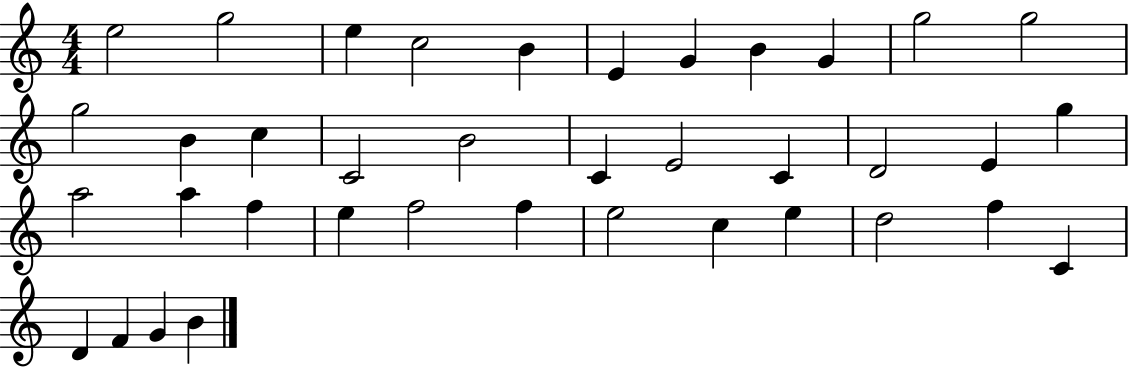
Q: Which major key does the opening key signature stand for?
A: C major